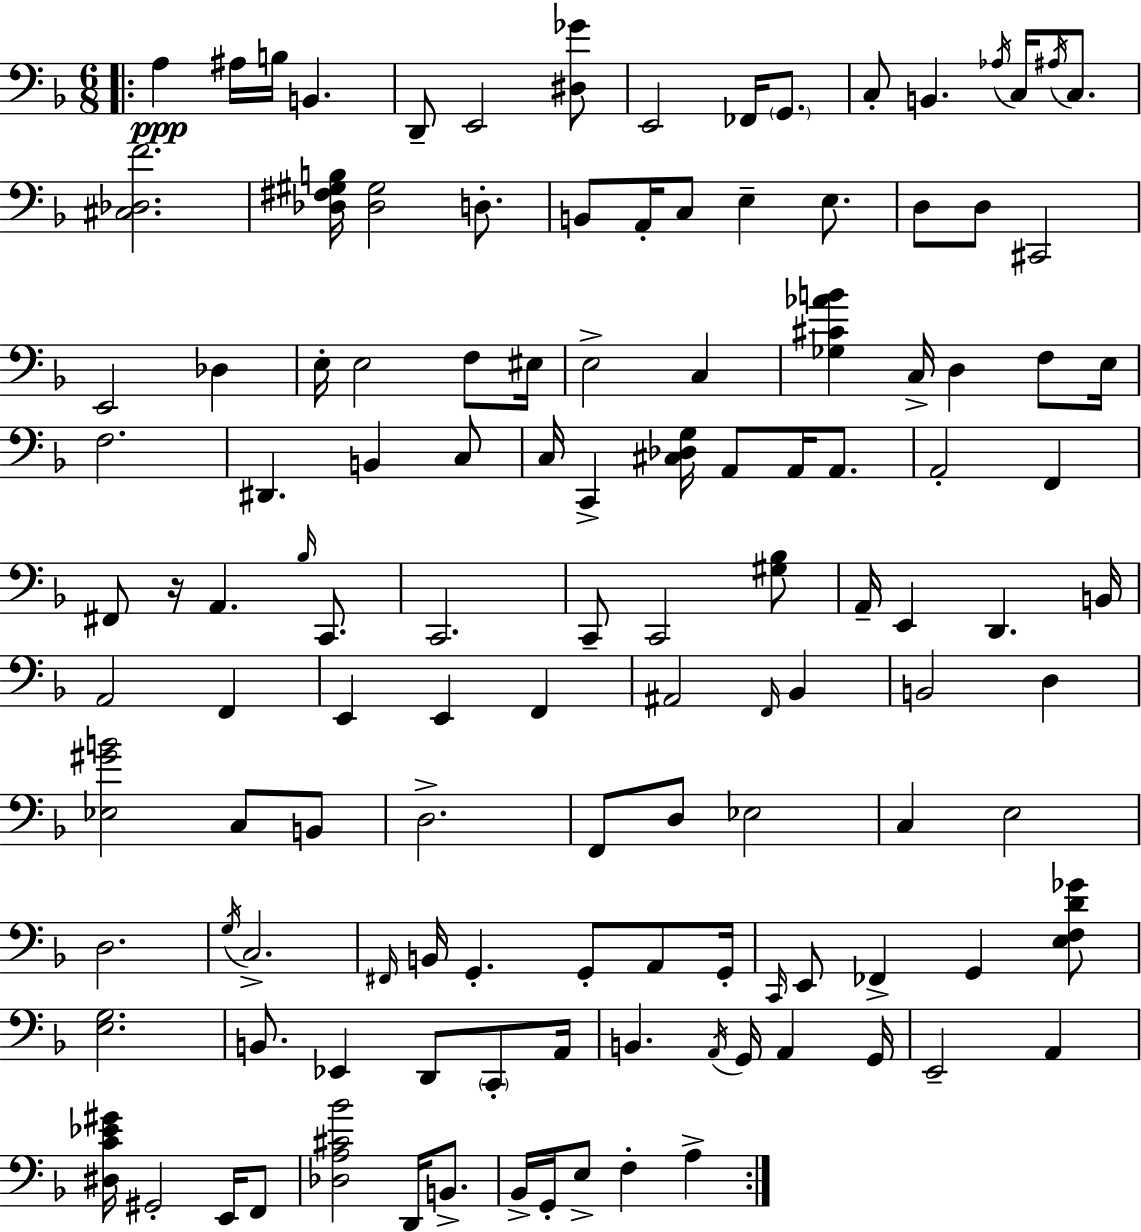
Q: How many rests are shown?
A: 1